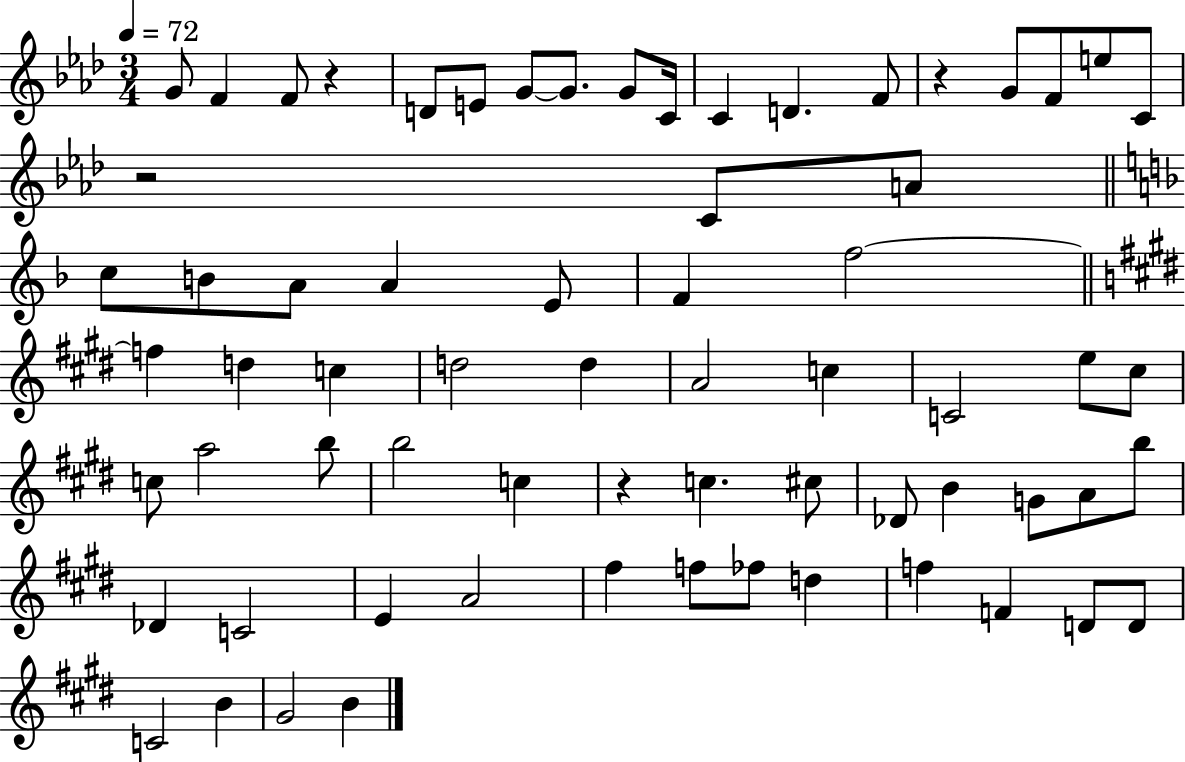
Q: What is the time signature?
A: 3/4